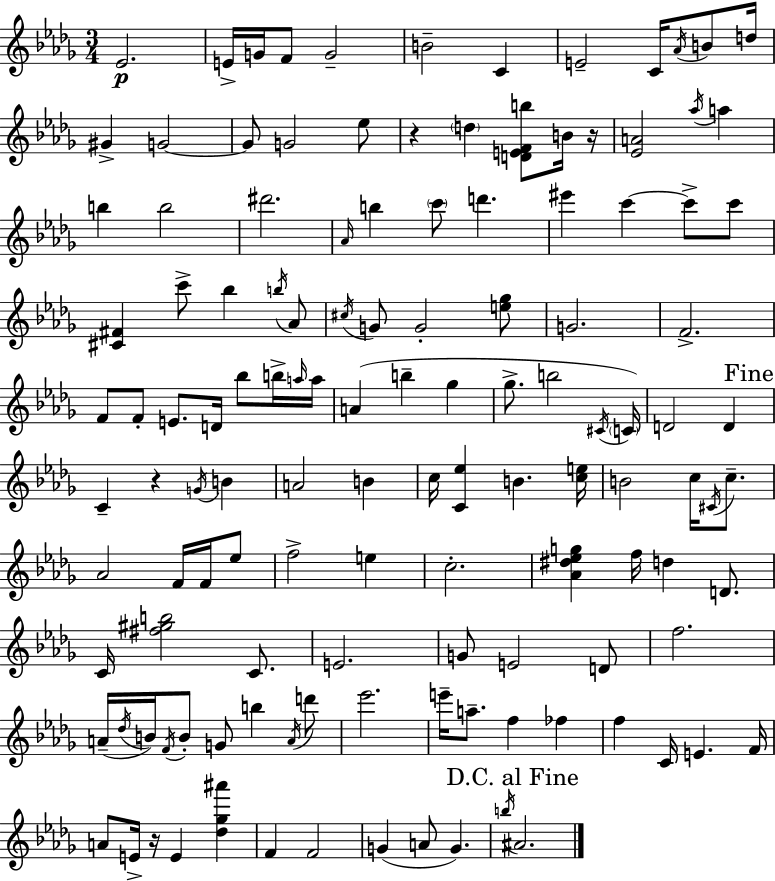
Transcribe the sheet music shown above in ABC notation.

X:1
T:
M:3/4
L:1/8
K:Bbm
!p!E6 | !accent!=E/2 =G/2 F !tenuto!=G4 | !tenuto!=B4 C2 | !tenuto!=E4 C/2 {/A/2} =B =d/2 |
!accent!^G2 =G4- | =G =G4 e | z2 =d2 [=D=EF=b] =B/2 z/2 | [E=A]4 {/_a/2} =a2 |
=b2 =b4 | ^d'6 | {A/2} =b2 c' =d'3 | ^e'2 c'2- !accent!c' c' |
[^C^F]2 !accent!=c' b2 {/=b/2} A | {/^c/2} =G .=G4 [=e_g] | =G6 | !accent!F6 |
F .F =E3/2 =D/2 b !accent!=b/2 {=a/2} =a/2 | (=A2 !tenuto!=b2 g2 | !accent!g3/2 =b4 {/^C/2} =C/2) | =D4 =D2 "^Fine"|
!tenuto!C2 z2 {/=G/2} =B2 | =A4 =B2 | c/2 [Ce]2 =B3 [c=e]/2 | =B4 c/2 {/^C/2} !tenuto!=c3/2 |
A4 F/2 F/2 e | !accent!f4 =e2 | .c6 | [A^de=g]2 f/2 =d2 =D3/2 |
C/2 [^f^g=b]4 C3/2 | =E6 | =G =E4 =D | f6 |
(!tenuto!=A/2 {/d/2} =B/2) {/F/2} .=B =G =b2 {/=A/2} =d' | e'6 | !tenuto!=e'/2 !tenuto!=a3/2 f2 _f2 | f2 C/2 =E3 F/2 |
=A !accent!=E/2 z/2 =E2 [dg^a']2 | F2 F4 | (=G2 =A =G3) | {/=b/2} ^A6 "^D.C. al Fine"|]